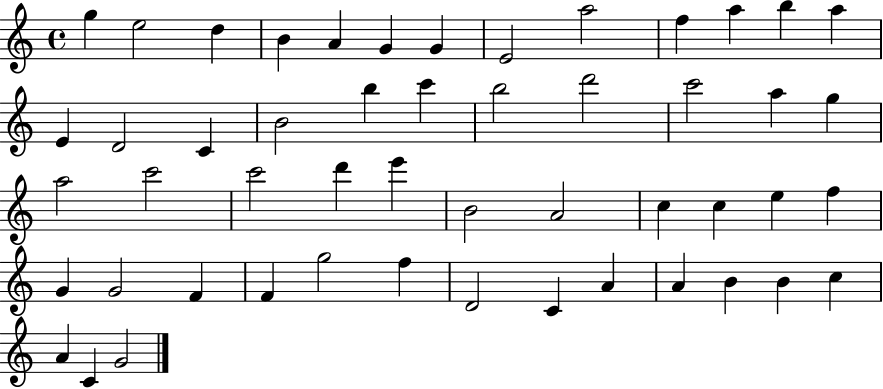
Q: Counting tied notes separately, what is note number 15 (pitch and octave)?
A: D4